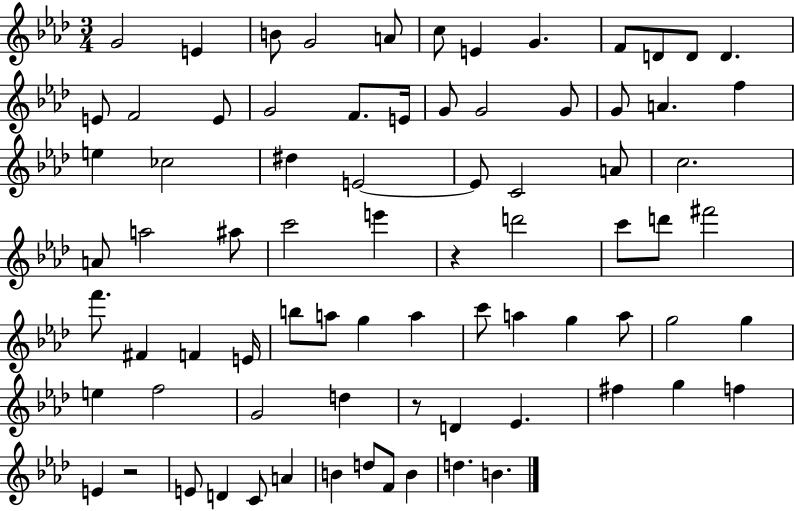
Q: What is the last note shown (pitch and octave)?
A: B4